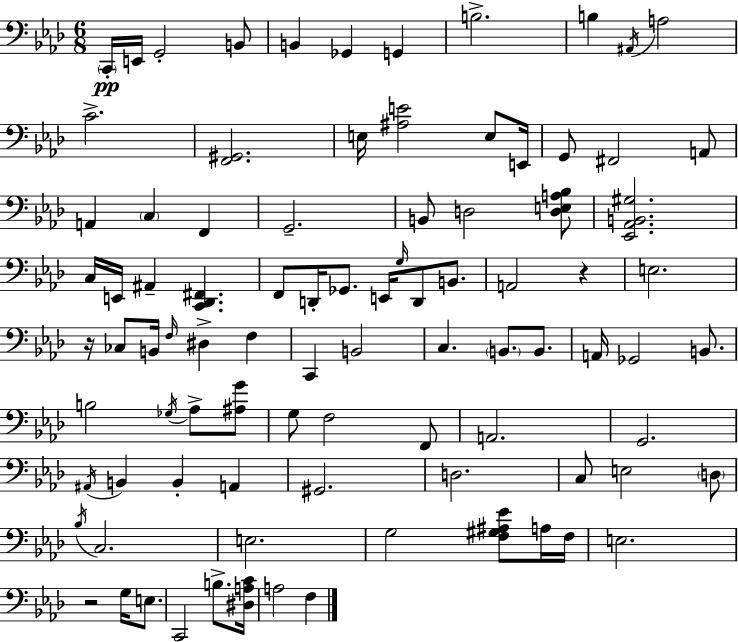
X:1
T:
M:6/8
L:1/8
K:Fm clef=bass
!pp!.C,,/2 =E,,/2 .G,,4 =B,, | =B,,2 _G,,2 =G,,2 | !accent!=B,6 | =B,2 {/^A,,/2} =A,4 |
!accent!C6 | [F,,^G,,]6 | =E,/2 [^A,=E]4 =E, =E,,/2 | G,, ^F,,4 =A,, |
=A,,2 C,2 F,,2 | !tenuto!G,,6 | =B,, =D,4 [=D,=E,=A,_B,] | [E,,A,,=B,,^G,]6 |
C,/2 =E,,/2 !tenuto!^A,,2 [C,,D,,^F,,]3 | F,, .=D,,/2 _G,,3/2 =E,,/2 {=G,/2} =D,, =B,,3/2 | =A,,4 z2 | =E,6 |
z/2 _C, =B,,/2 {F,/2} !accent!^D,2 F,2 | C,,2 =B,,4 | C,3 =B,,3/2 =B,,3/2 | =A,,/2 _G,,4 =B,,3/2 |
=B,4 {/_G,/2} !accent!A, [^A,=G] | G, F,4 F,, | =A,,6 | G,,6 |
{/^A,,/2} =B,,2 .=B,,2 =A,,2 | ^G,,6 | =D,6 | C, =E,4 =D, |
{/B,/2} C,6 | =E,6 | G,4 [F,^G,^A,E] =A,/2 F,/2 | =E,6 |
z4 G,/2 =E,3/2 | C,,4 !accent!=B,3/2 [^D,=A,C]/2 | =A,4 F,2 |]